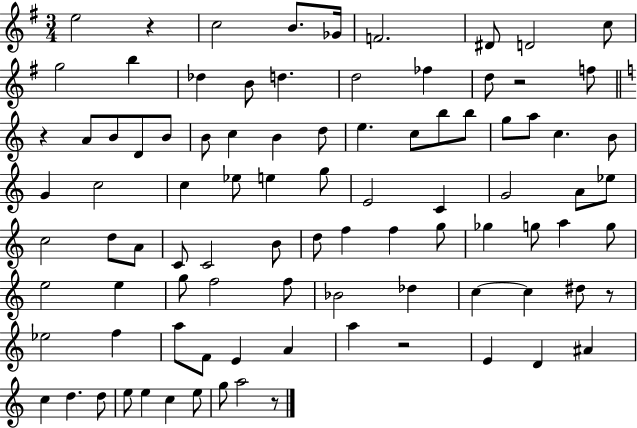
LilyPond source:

{
  \clef treble
  \numericTimeSignature
  \time 3/4
  \key g \major
  e''2 r4 | c''2 b'8. ges'16 | f'2. | dis'8 d'2 c''8 | \break g''2 b''4 | des''4 b'8 d''4. | d''2 fes''4 | d''8 r2 f''8 | \break \bar "||" \break \key a \minor r4 a'8 b'8 d'8 b'8 | b'8 c''4 b'4 d''8 | e''4. c''8 b''8 b''8 | g''8 a''8 c''4. b'8 | \break g'4 c''2 | c''4 ees''8 e''4 g''8 | e'2 c'4 | g'2 a'8 ees''8 | \break c''2 d''8 a'8 | c'8 c'2 b'8 | d''8 f''4 f''4 g''8 | ges''4 g''8 a''4 g''8 | \break e''2 e''4 | g''8 f''2 f''8 | bes'2 des''4 | c''4~ c''4 dis''8 r8 | \break ees''2 f''4 | a''8 f'8 e'4 a'4 | a''4 r2 | e'4 d'4 ais'4 | \break c''4 d''4. d''8 | e''8 e''4 c''4 e''8 | g''8 a''2 r8 | \bar "|."
}